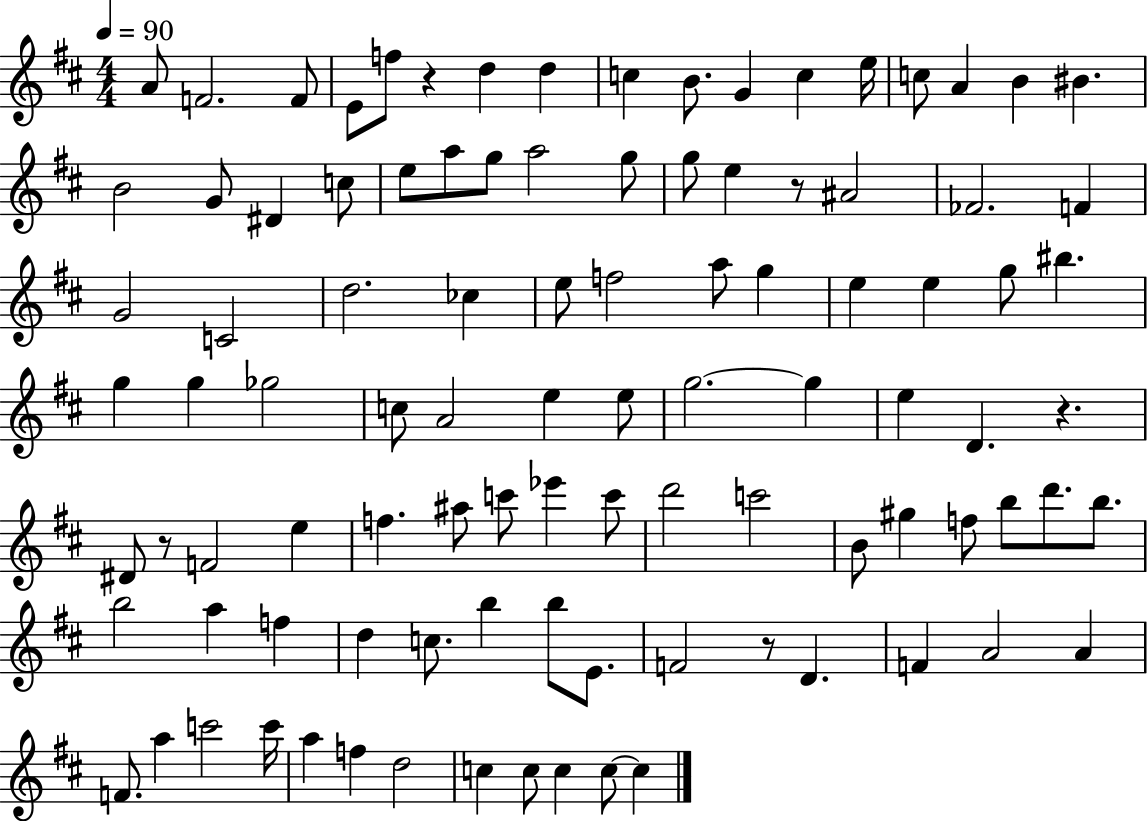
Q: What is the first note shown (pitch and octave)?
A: A4